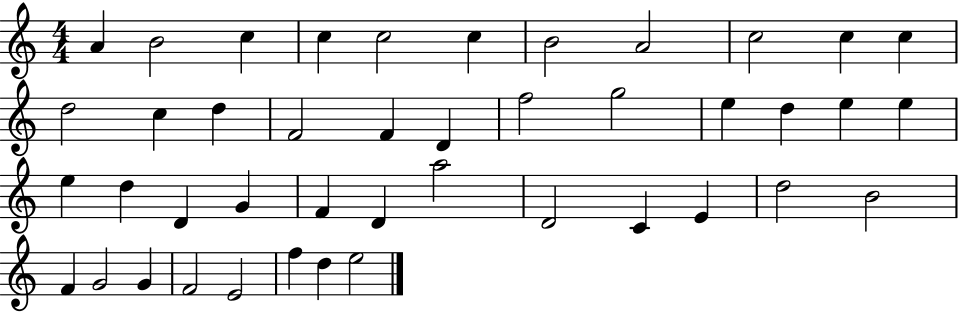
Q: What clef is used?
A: treble